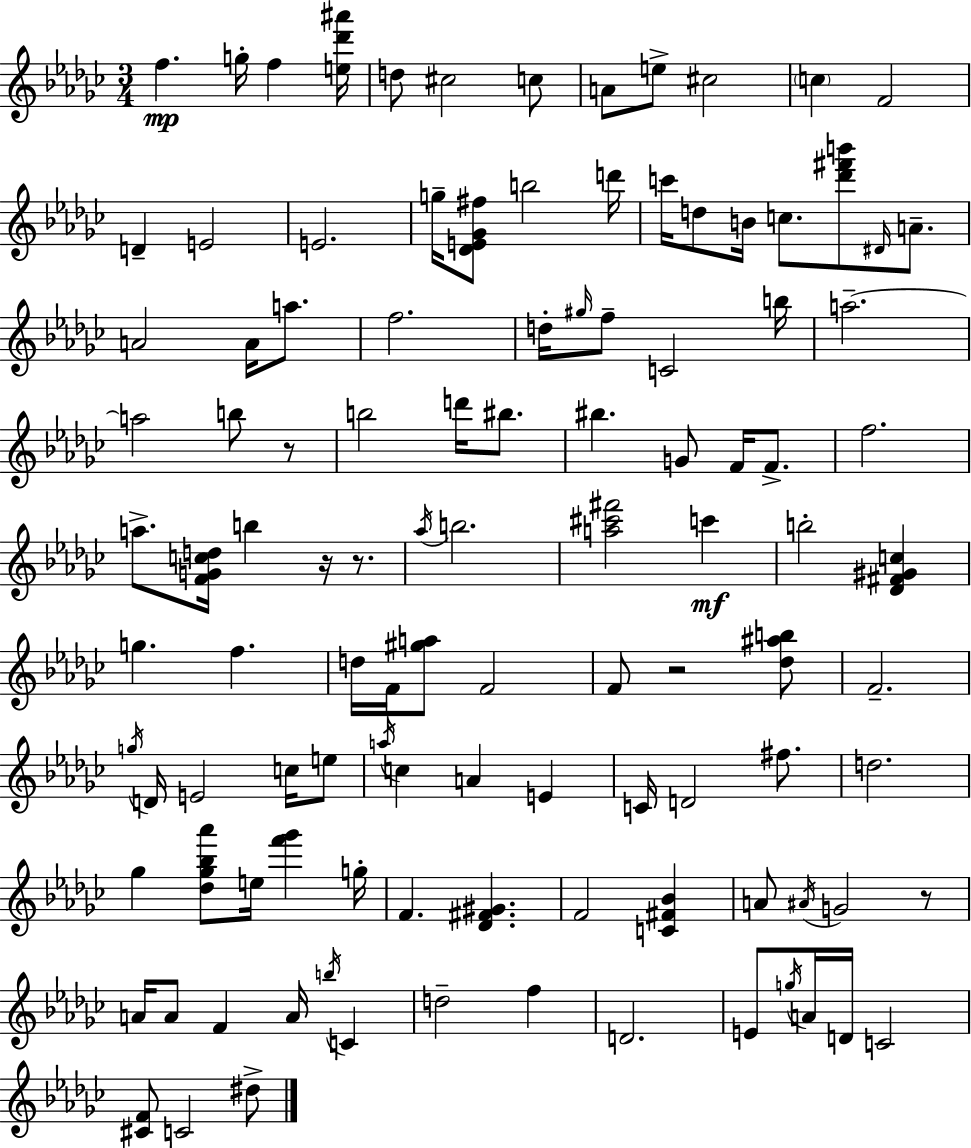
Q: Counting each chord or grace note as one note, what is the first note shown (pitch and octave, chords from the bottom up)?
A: F5